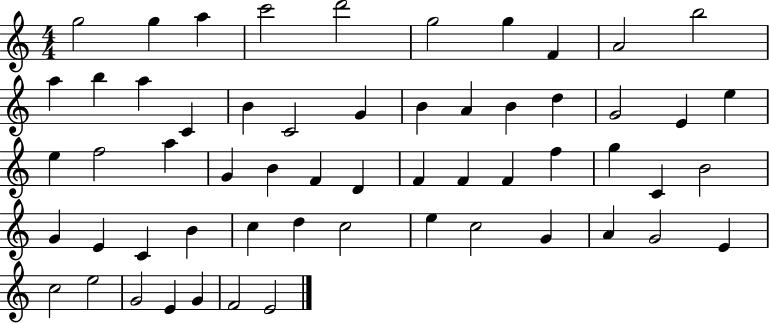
G5/h G5/q A5/q C6/h D6/h G5/h G5/q F4/q A4/h B5/h A5/q B5/q A5/q C4/q B4/q C4/h G4/q B4/q A4/q B4/q D5/q G4/h E4/q E5/q E5/q F5/h A5/q G4/q B4/q F4/q D4/q F4/q F4/q F4/q F5/q G5/q C4/q B4/h G4/q E4/q C4/q B4/q C5/q D5/q C5/h E5/q C5/h G4/q A4/q G4/h E4/q C5/h E5/h G4/h E4/q G4/q F4/h E4/h